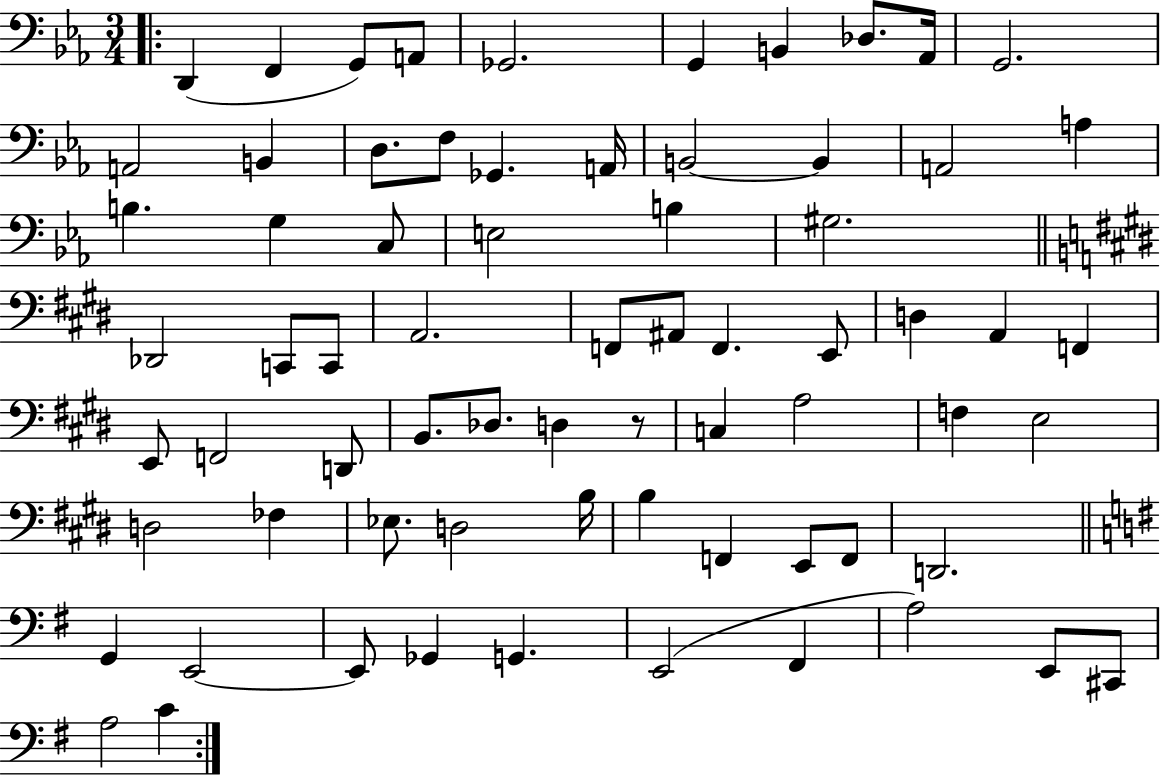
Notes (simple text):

D2/q F2/q G2/e A2/e Gb2/h. G2/q B2/q Db3/e. Ab2/s G2/h. A2/h B2/q D3/e. F3/e Gb2/q. A2/s B2/h B2/q A2/h A3/q B3/q. G3/q C3/e E3/h B3/q G#3/h. Db2/h C2/e C2/e A2/h. F2/e A#2/e F2/q. E2/e D3/q A2/q F2/q E2/e F2/h D2/e B2/e. Db3/e. D3/q R/e C3/q A3/h F3/q E3/h D3/h Fb3/q Eb3/e. D3/h B3/s B3/q F2/q E2/e F2/e D2/h. G2/q E2/h E2/e Gb2/q G2/q. E2/h F#2/q A3/h E2/e C#2/e A3/h C4/q